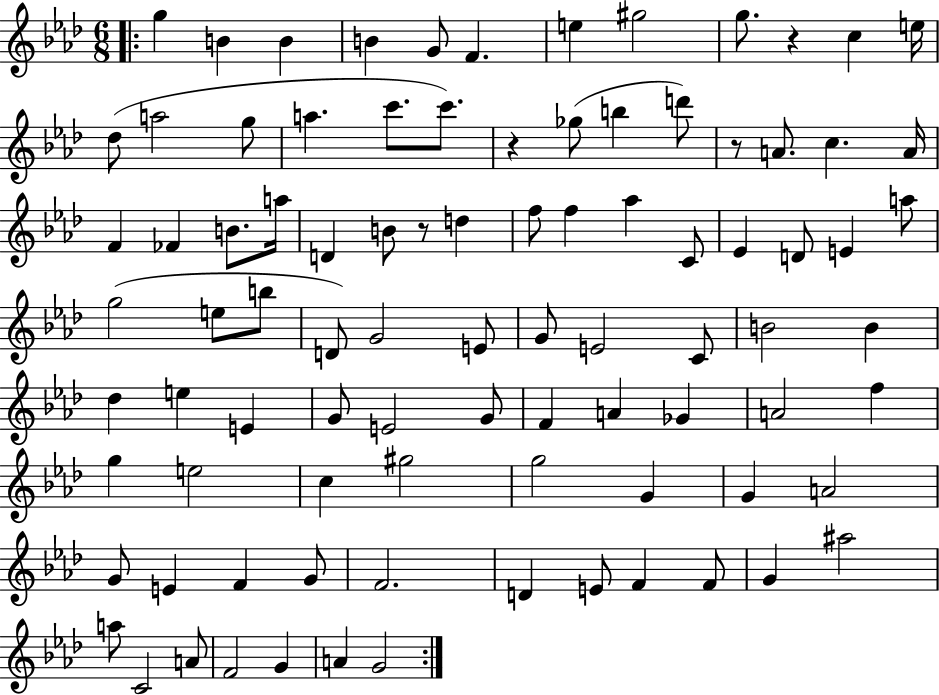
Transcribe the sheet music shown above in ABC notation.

X:1
T:
M:6/8
L:1/8
K:Ab
|: g2 =B2 =B2 | =B2 G F3 | =e2 ^g4 | g3/2 z2 c2 =e/2 |
(d =a4 g | =a3 c'3/2 c'3/2) | z2 (_g =b2 =d') | z =A3/2 c3 =A/2 |
F2 _F2 =B3/2 =a/2 | =D2 =B z =d2 | f f2 a2 C | E2 =D =E2 =a |
(g4 =e =b | =D) G4 =E | G =E4 C | =B4 =B2 |
d2 =e2 =E2 | G =E4 G | F2 =A2 _G2 | =A4 f2 |
g2 =e4 | c2 ^g4 | g4 G2 | G2 =A4 |
G =E2 F2 G | F6 | =D2 =E F2 F | G2 ^a4 |
=a C4 =A | F4 G2 | =A2 G4 :|